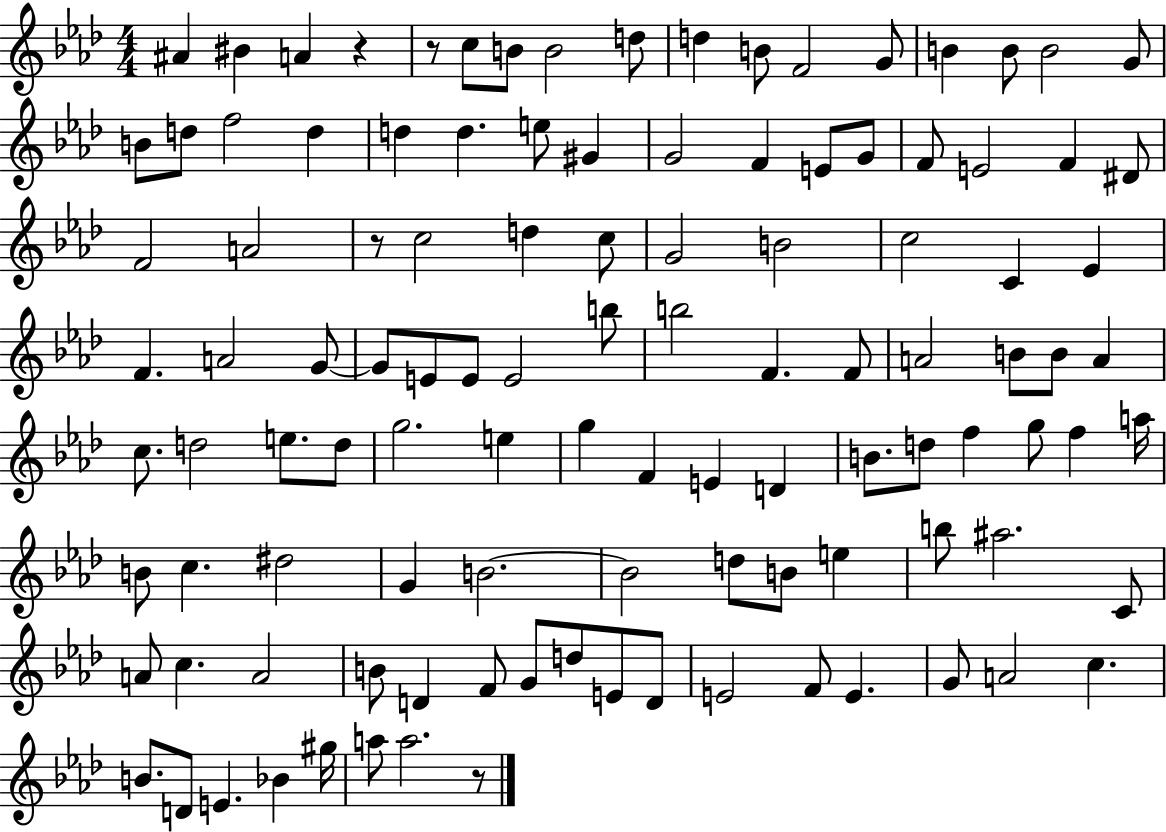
A#4/q B#4/q A4/q R/q R/e C5/e B4/e B4/h D5/e D5/q B4/e F4/h G4/e B4/q B4/e B4/h G4/e B4/e D5/e F5/h D5/q D5/q D5/q. E5/e G#4/q G4/h F4/q E4/e G4/e F4/e E4/h F4/q D#4/e F4/h A4/h R/e C5/h D5/q C5/e G4/h B4/h C5/h C4/q Eb4/q F4/q. A4/h G4/e G4/e E4/e E4/e E4/h B5/e B5/h F4/q. F4/e A4/h B4/e B4/e A4/q C5/e. D5/h E5/e. D5/e G5/h. E5/q G5/q F4/q E4/q D4/q B4/e. D5/e F5/q G5/e F5/q A5/s B4/e C5/q. D#5/h G4/q B4/h. B4/h D5/e B4/e E5/q B5/e A#5/h. C4/e A4/e C5/q. A4/h B4/e D4/q F4/e G4/e D5/e E4/e D4/e E4/h F4/e E4/q. G4/e A4/h C5/q. B4/e. D4/e E4/q. Bb4/q G#5/s A5/e A5/h. R/e